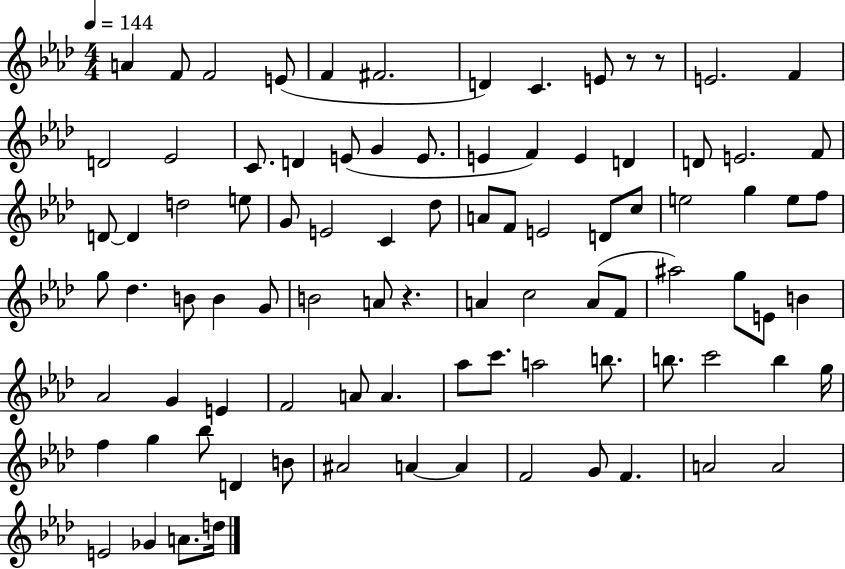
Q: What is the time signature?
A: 4/4